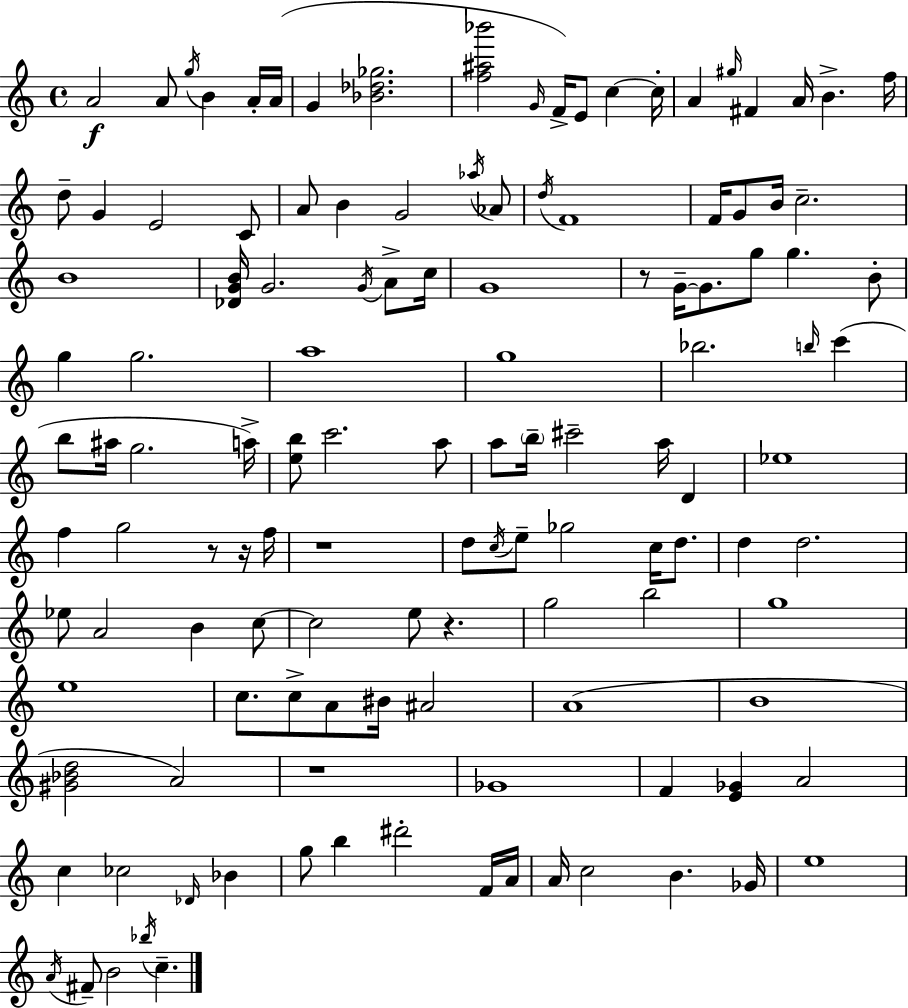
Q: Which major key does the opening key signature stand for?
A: C major